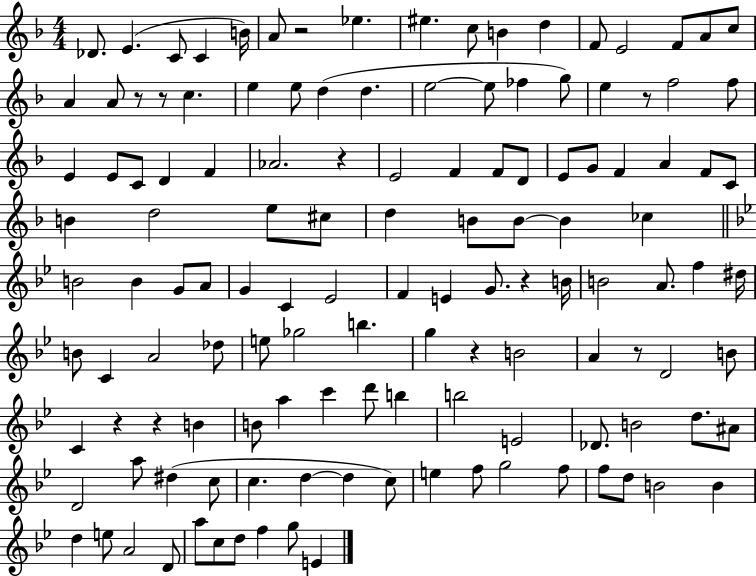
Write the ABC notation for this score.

X:1
T:
M:4/4
L:1/8
K:F
_D3/2 (E3 C C2 =B/2) | A z4 _e3 | ^e3 c =B2 d2 | F E4 F A c |
A2 A z z c3 | e2 e (d2 d3 | e4- e _f2 g) | e2 z f4 f |
E2 E C D2 F2 | _A6 z2 | E4 F2 F D | E G F2 A2 F C |
=B2 d4 e ^c | d2 =B =B- =B2 _c2 ||
K:Bb
=B4 =B2 G A | G2 C2 E4 | F2 =E2 G3/2 z2 =B/2 | =B4 A3/2 f2 ^d/2 |
=B C2 A4 _d | =e _g4 =b3 | g2 z2 =B4 | A2 z D4 =B |
C2 z2 z2 =B2 | =B a2 c'2 d' =b2 | =b4 =E4 | _D3/2 =B4 =d3/2 ^A |
D4 a (^d2 c | c3 d2- d2 c) | =e2 f g4 f | f d =B4 =B2 |
d2 =e A4 D | a c d f2 g =E2 |]